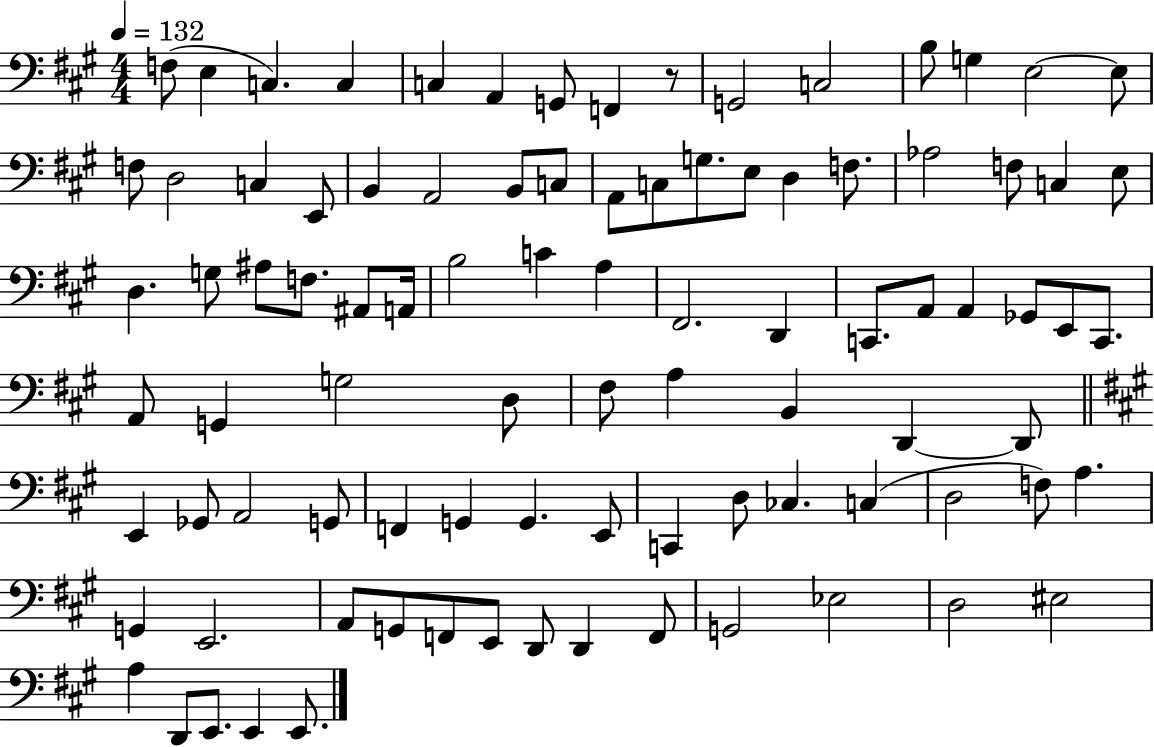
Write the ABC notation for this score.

X:1
T:
M:4/4
L:1/8
Q:1/4=132
K:A clef=bass
(=F, E,2 =C,3) =C,2 | =C,2 A,,2 =G,, =F,,2 z | =G,,4 =C,4 | B, =G,2 E,4- E, |
=F, D,4 =C,2 E,, | B,,2 A,,4 B,, =C, | A,, =C, =G,3/2 E, D,2 =F,3/2 | _A,4 =F, =C,2 E, |
D,3 =G, ^A, =F,3/2 ^A,, =A,,/2 | B,4 =C2 A,2 | F,,6 D,,2 | =C,,3/2 A,, A,,2 _G,, E,, =C,,3/2 |
A,, =G,,2 =G,4 D, | F, A,2 B,,2 D,,2- D,, ||
K:A clef=bass
E,,2 _G,, A,,4 =G,, | =F,,2 =G,,2 =G,,3 E,, | =C,,2 D, _C,3 (=C,2 | D,4 =F,) A,3 |
=G,,2 E,,6 | A,, =G,, =F,, E,, D,, D,,2 =F,, | =G,,4 _E,4 | D,4 ^E,4 |
A,2 D,, E,,3/2 E,,2 E,,3/2 |]